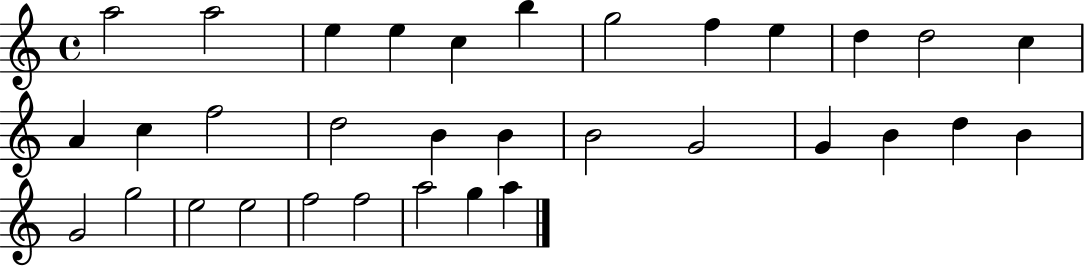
{
  \clef treble
  \time 4/4
  \defaultTimeSignature
  \key c \major
  a''2 a''2 | e''4 e''4 c''4 b''4 | g''2 f''4 e''4 | d''4 d''2 c''4 | \break a'4 c''4 f''2 | d''2 b'4 b'4 | b'2 g'2 | g'4 b'4 d''4 b'4 | \break g'2 g''2 | e''2 e''2 | f''2 f''2 | a''2 g''4 a''4 | \break \bar "|."
}